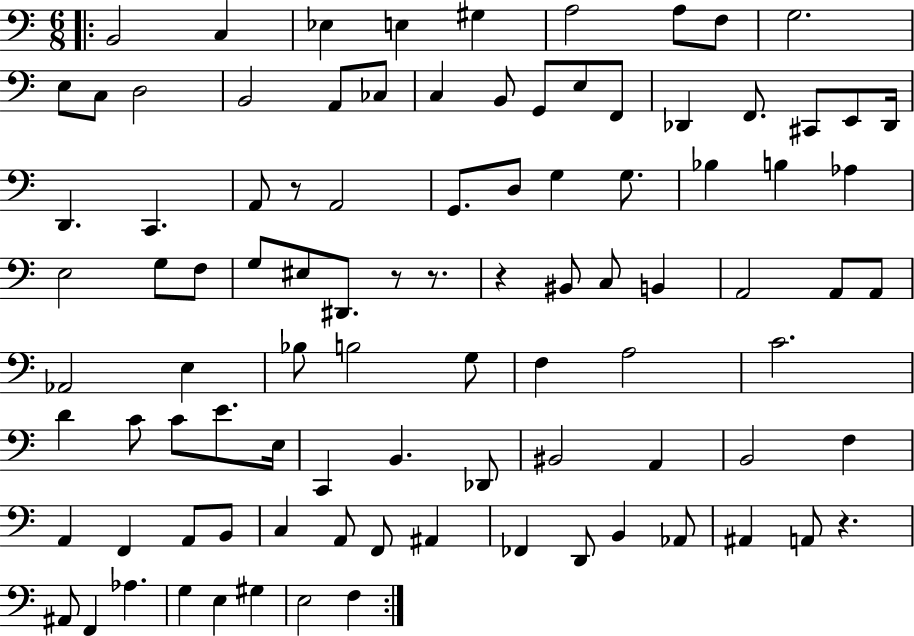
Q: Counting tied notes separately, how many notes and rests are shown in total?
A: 95